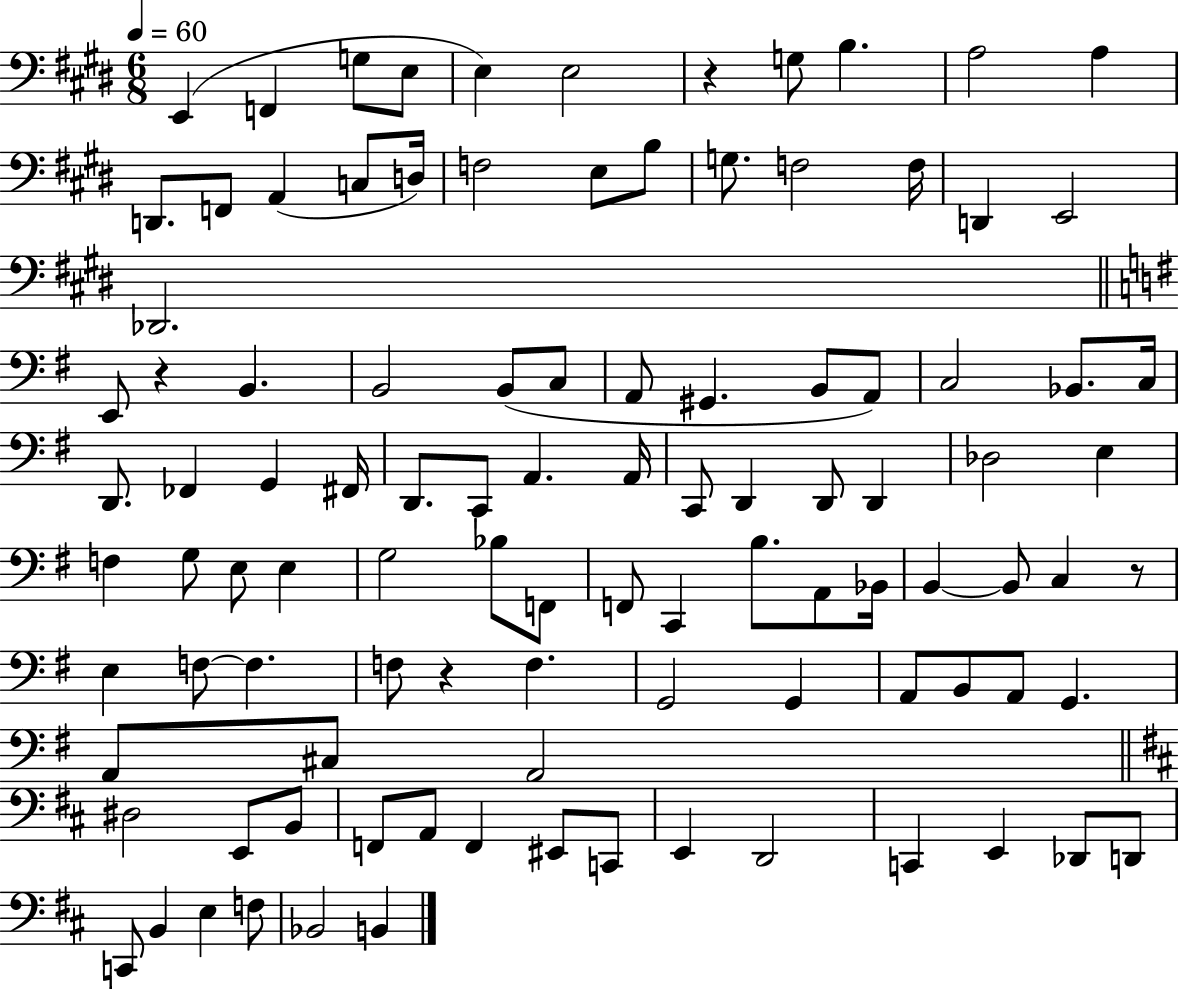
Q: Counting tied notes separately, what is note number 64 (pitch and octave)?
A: B2